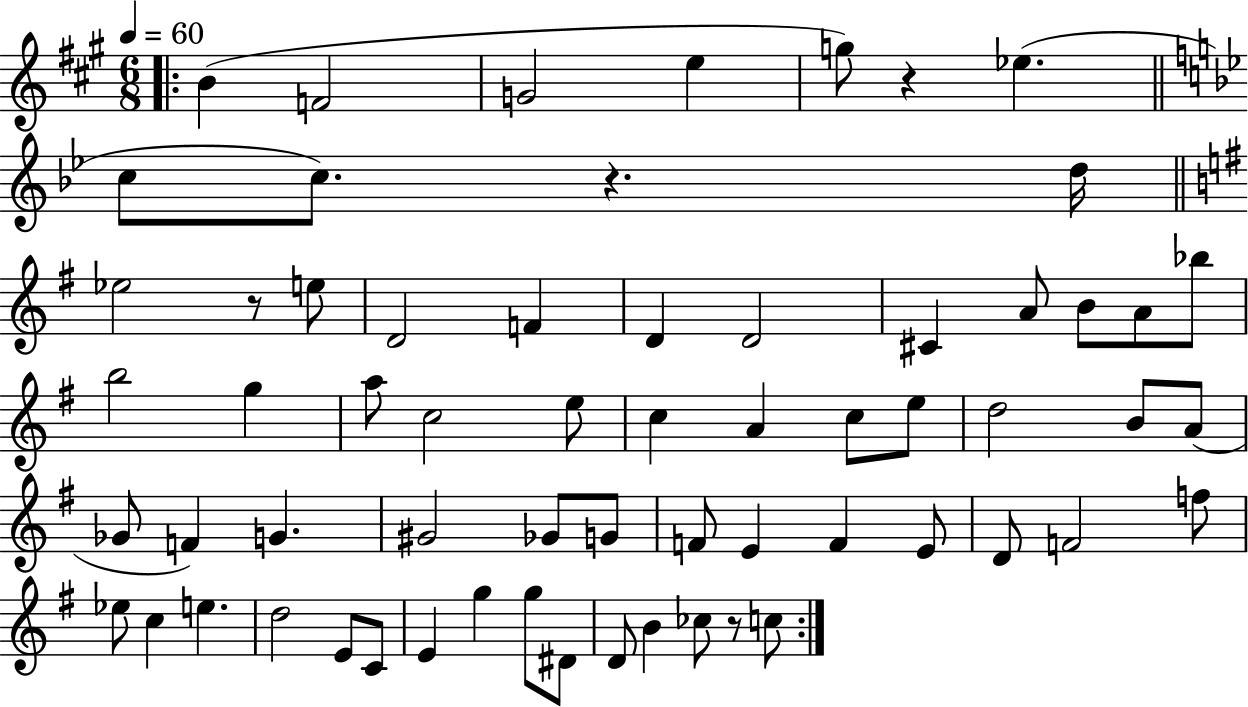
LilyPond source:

{
  \clef treble
  \numericTimeSignature
  \time 6/8
  \key a \major
  \tempo 4 = 60
  \repeat volta 2 { \bar ".|:" b'4( f'2 | g'2 e''4 | g''8) r4 ees''4.( | \bar "||" \break \key bes \major c''8 c''8.) r4. d''16 | \bar "||" \break \key g \major ees''2 r8 e''8 | d'2 f'4 | d'4 d'2 | cis'4 a'8 b'8 a'8 bes''8 | \break b''2 g''4 | a''8 c''2 e''8 | c''4 a'4 c''8 e''8 | d''2 b'8 a'8( | \break ges'8 f'4) g'4. | gis'2 ges'8 g'8 | f'8 e'4 f'4 e'8 | d'8 f'2 f''8 | \break ees''8 c''4 e''4. | d''2 e'8 c'8 | e'4 g''4 g''8 dis'8 | d'8 b'4 ces''8 r8 c''8 | \break }
}